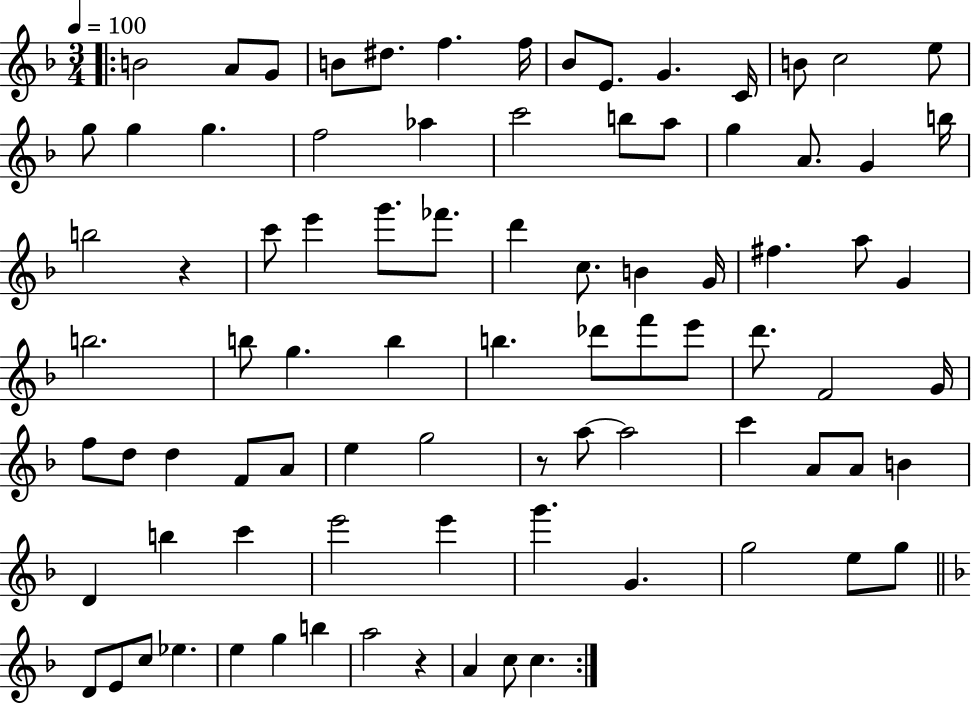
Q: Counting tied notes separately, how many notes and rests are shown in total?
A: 86